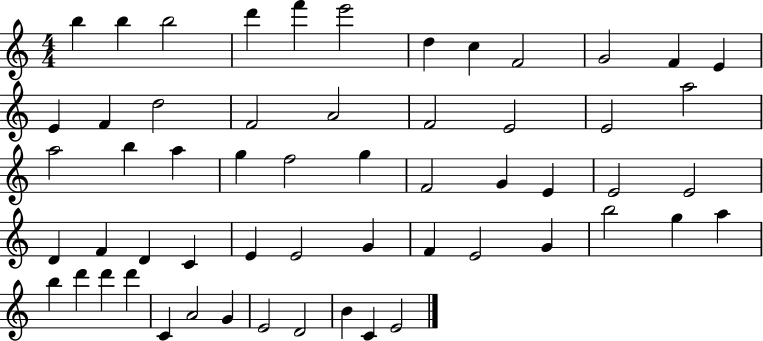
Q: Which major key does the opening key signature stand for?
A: C major